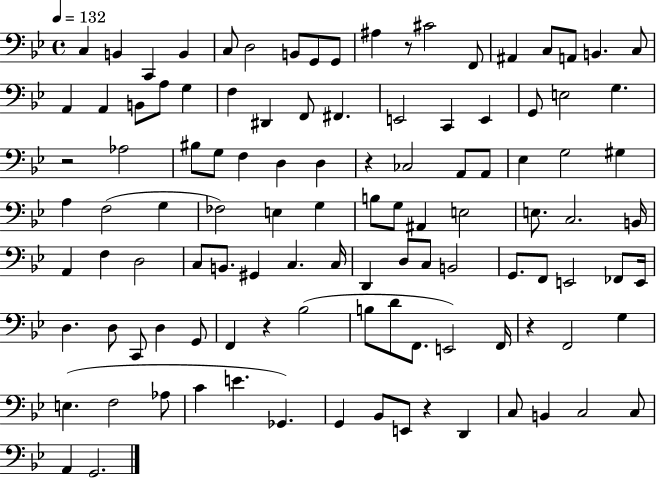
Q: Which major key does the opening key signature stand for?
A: Bb major